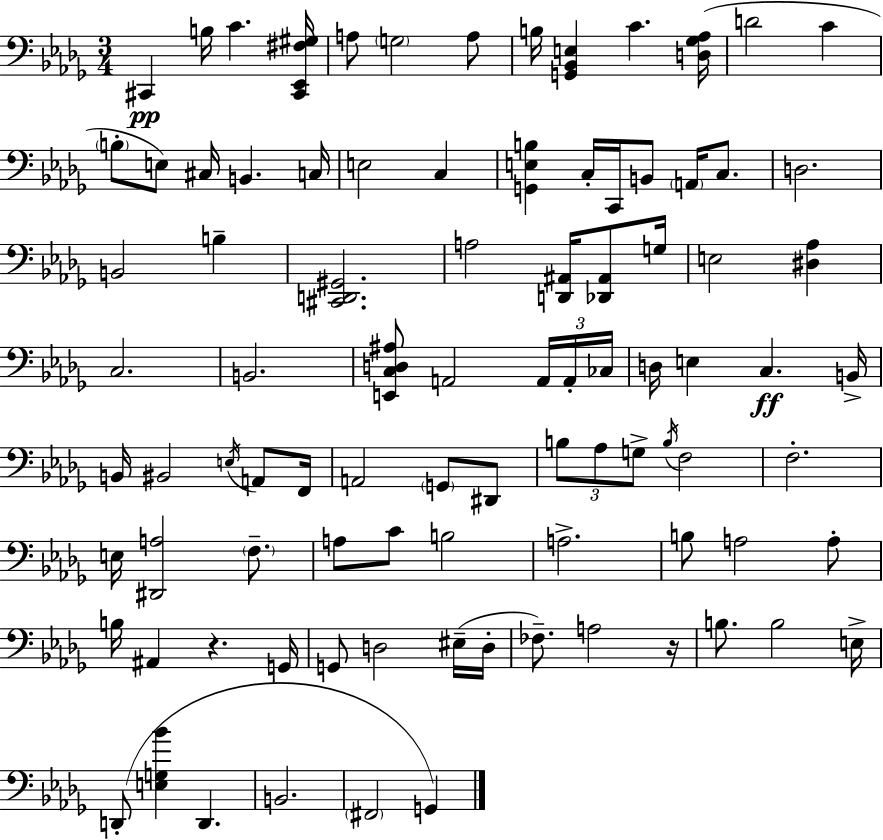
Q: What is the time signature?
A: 3/4